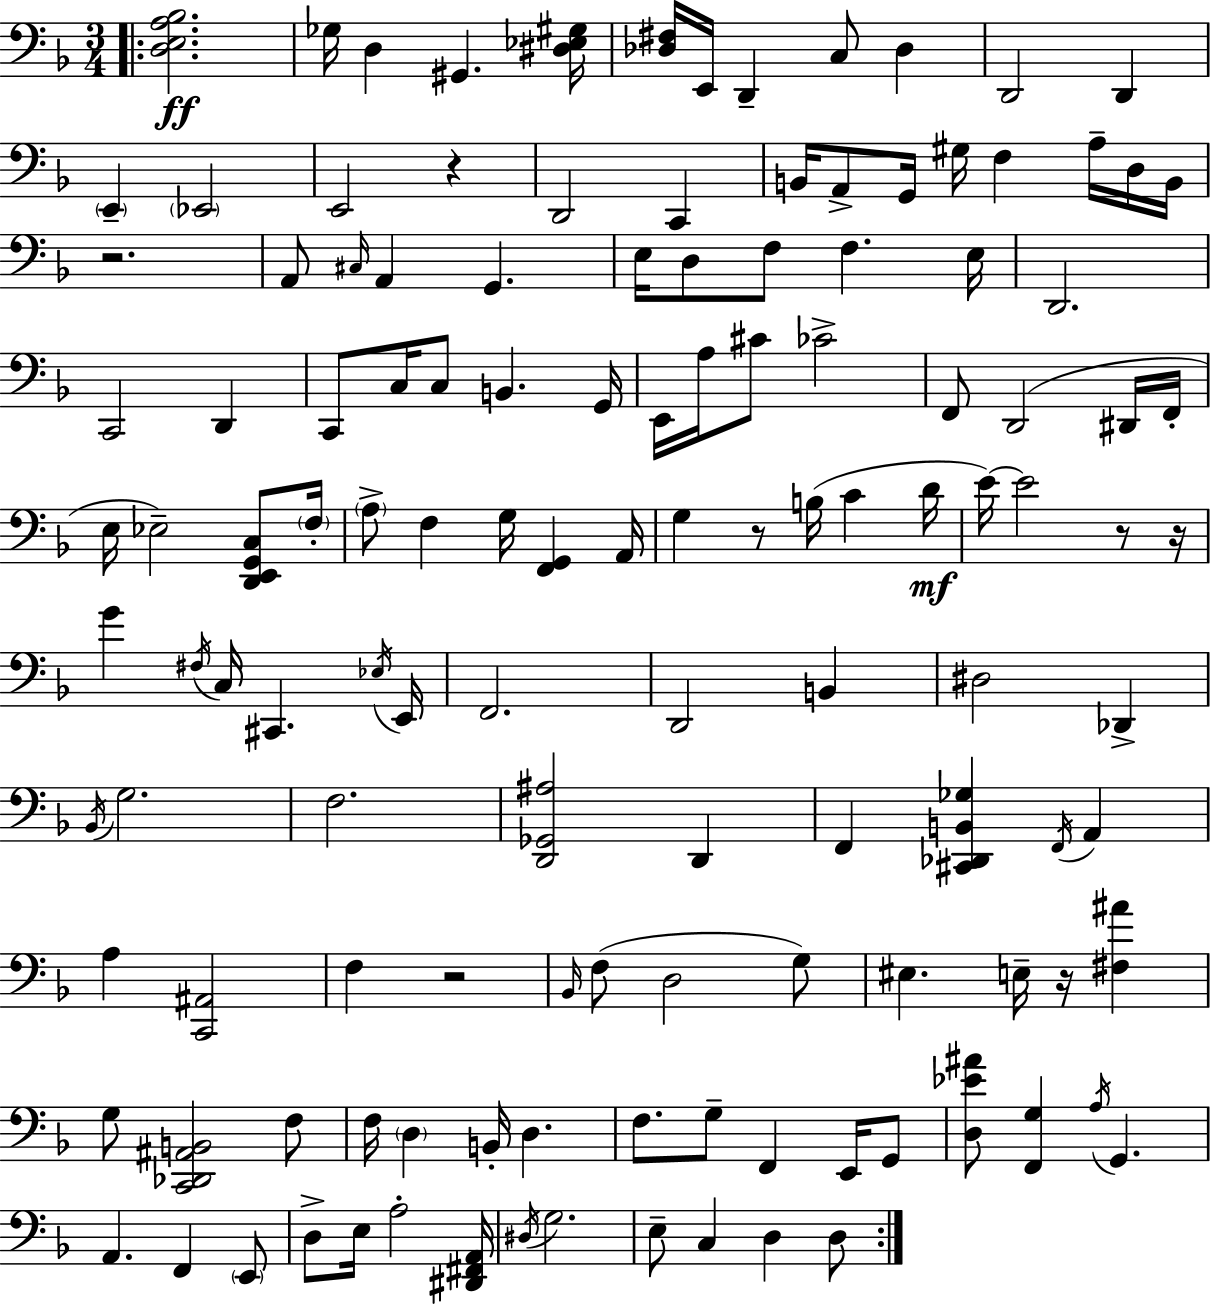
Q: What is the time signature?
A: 3/4